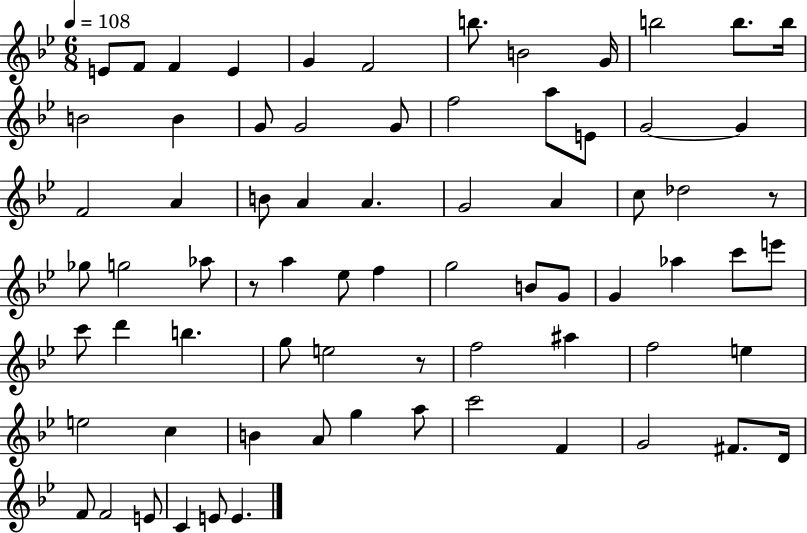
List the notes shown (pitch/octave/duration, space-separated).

E4/e F4/e F4/q E4/q G4/q F4/h B5/e. B4/h G4/s B5/h B5/e. B5/s B4/h B4/q G4/e G4/h G4/e F5/h A5/e E4/e G4/h G4/q F4/h A4/q B4/e A4/q A4/q. G4/h A4/q C5/e Db5/h R/e Gb5/e G5/h Ab5/e R/e A5/q Eb5/e F5/q G5/h B4/e G4/e G4/q Ab5/q C6/e E6/e C6/e D6/q B5/q. G5/e E5/h R/e F5/h A#5/q F5/h E5/q E5/h C5/q B4/q A4/e G5/q A5/e C6/h F4/q G4/h F#4/e. D4/s F4/e F4/h E4/e C4/q E4/e E4/q.